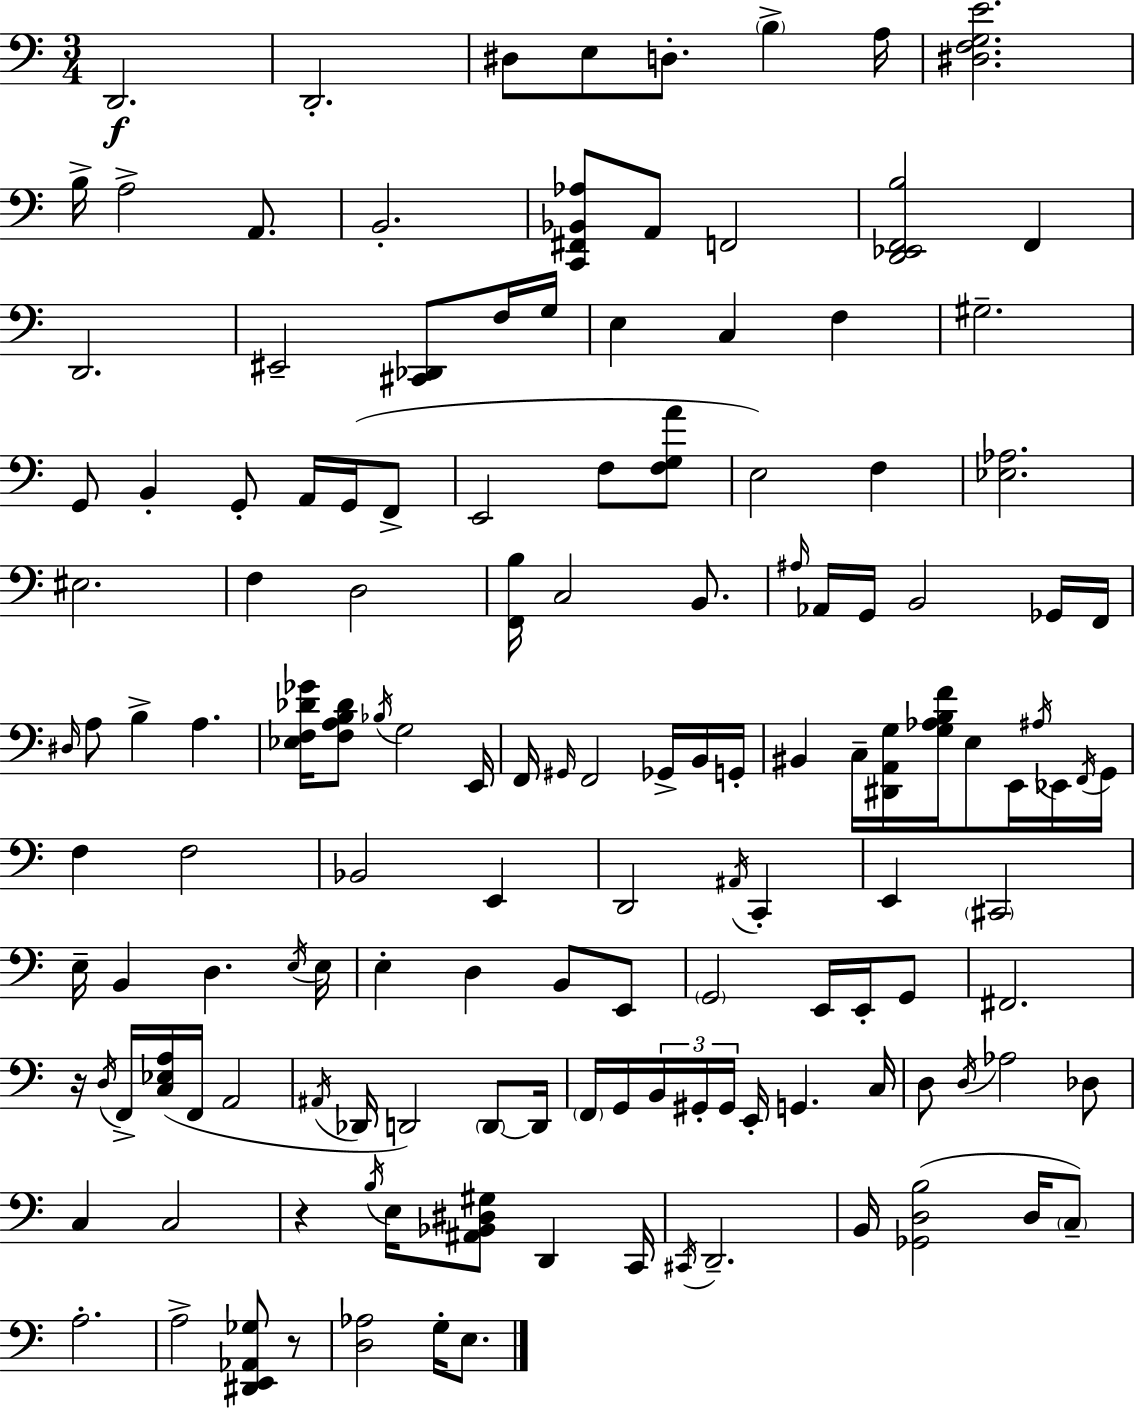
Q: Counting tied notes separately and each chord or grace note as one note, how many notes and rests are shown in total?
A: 142